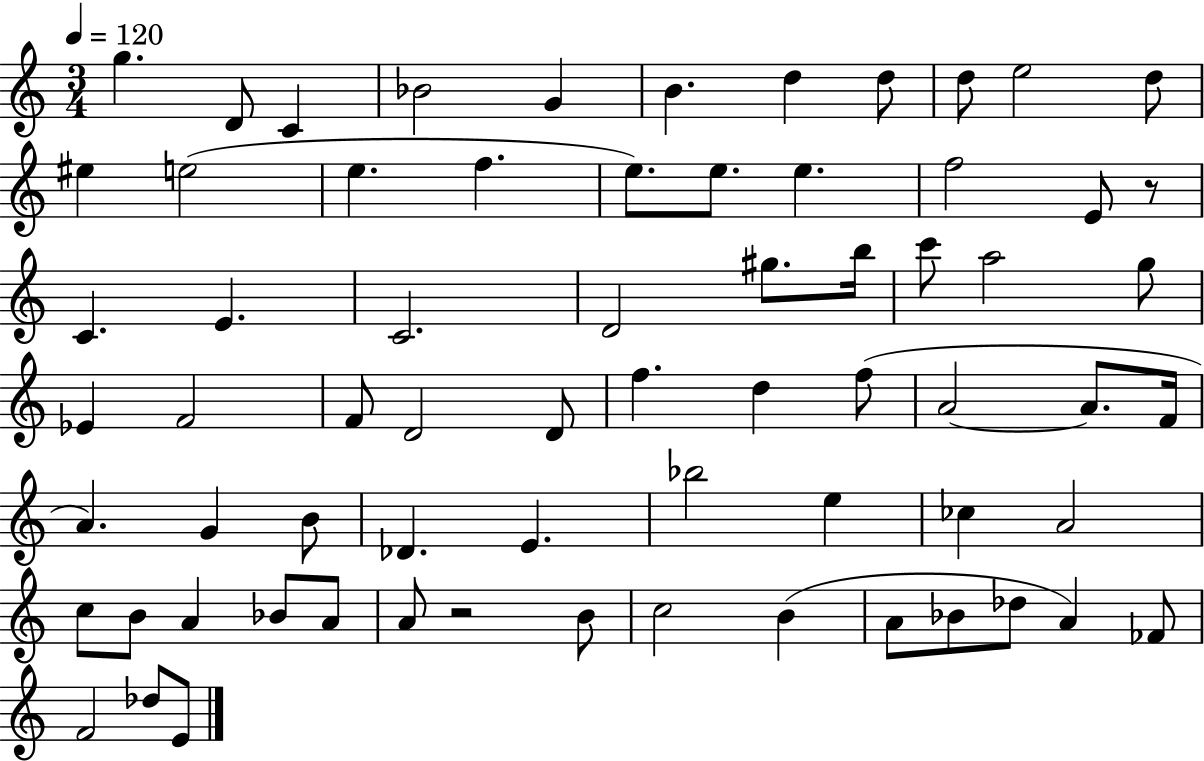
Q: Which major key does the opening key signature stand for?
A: C major